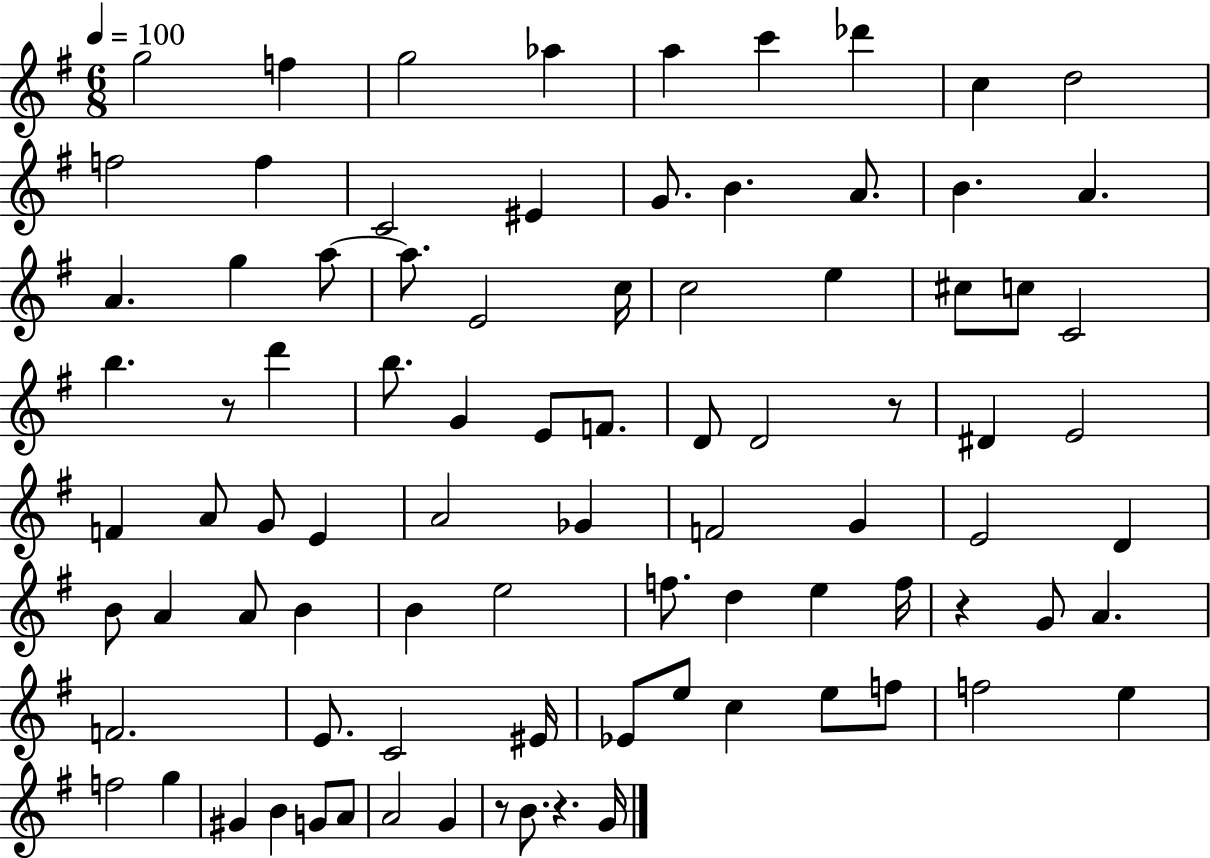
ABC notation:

X:1
T:
M:6/8
L:1/8
Q:1/4=100
K:G
g4 =f2 | g4 _a2 | a2 c'2 _d'2 | c2 d4 |
=f4 =f2 | C4 ^E2 | G3/2 B3 A3/2 | B3 A3 |
A3 g2 a- | a3/2 E4 c/2 | c4 e2 | ^c =c =C4 |
b3 z d'2 | b3/2 G2 E =F3/2 | D D4 z | ^D2 E4 |
=F2 A G E2 | A4 _G2 | =F4 G2 | E4 D2 |
B A2 A B2 | B2 e4 | =f3/2 d2 e2 =f/2 | z2 G A3 |
=F6 | E3/2 C4 ^E/2 | _E =e c2 =e =f | =f4 e2 |
=f4 g2 | ^G2 B2 =G A | A4 G2 | z B3/2 z3 G/2 |]